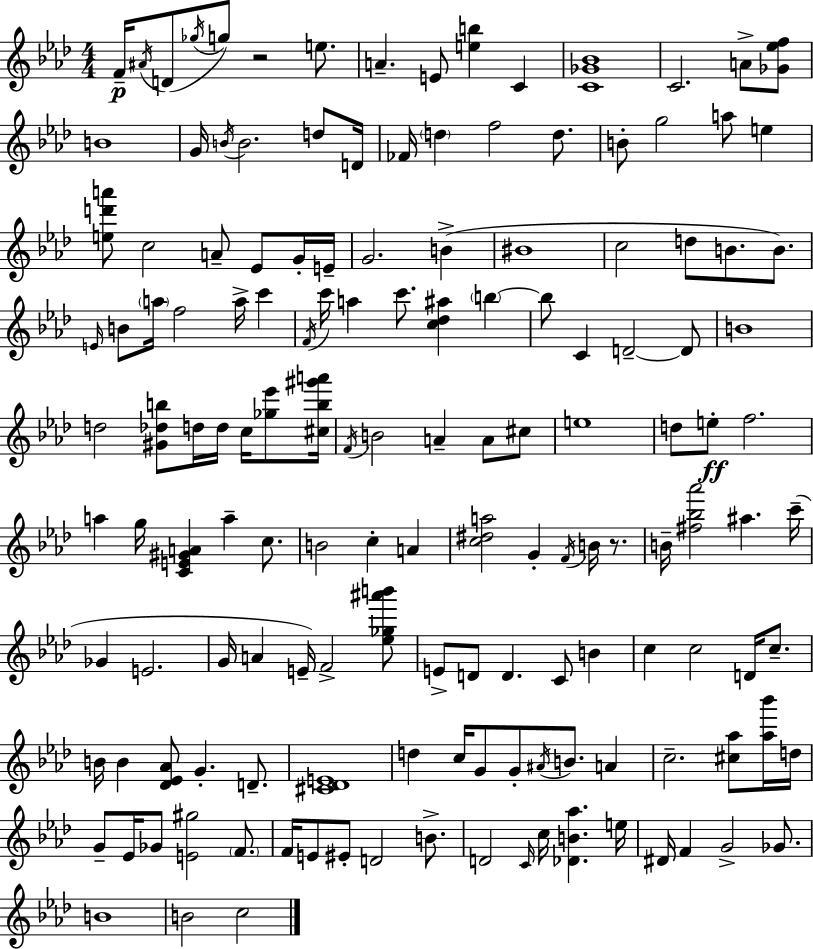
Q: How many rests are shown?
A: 2